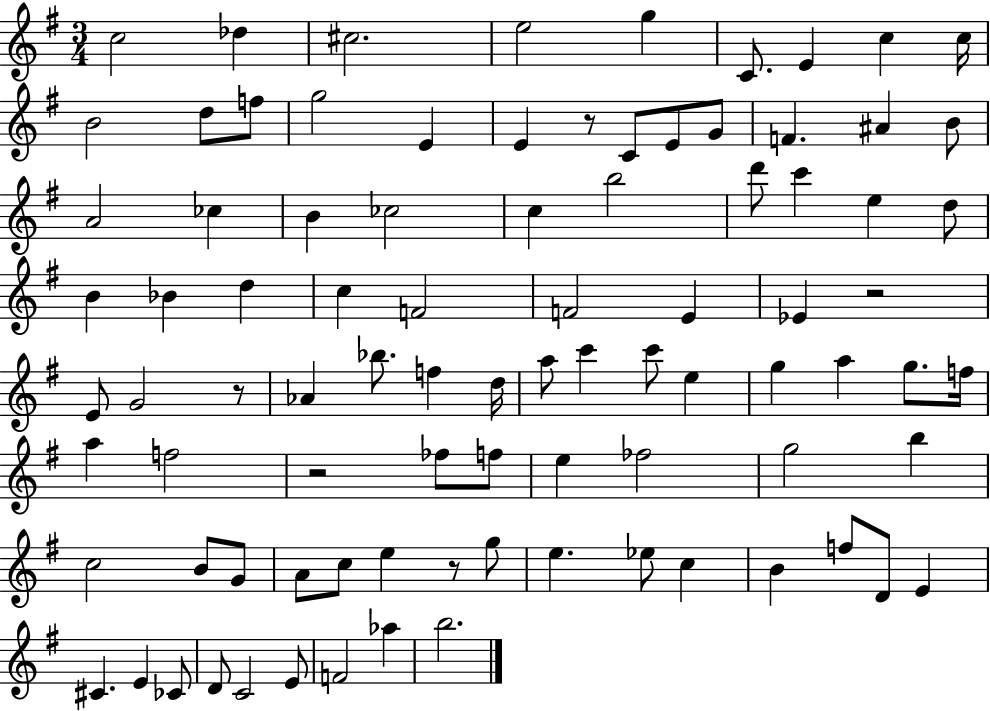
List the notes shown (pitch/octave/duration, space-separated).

C5/h Db5/q C#5/h. E5/h G5/q C4/e. E4/q C5/q C5/s B4/h D5/e F5/e G5/h E4/q E4/q R/e C4/e E4/e G4/e F4/q. A#4/q B4/e A4/h Cb5/q B4/q Cb5/h C5/q B5/h D6/e C6/q E5/q D5/e B4/q Bb4/q D5/q C5/q F4/h F4/h E4/q Eb4/q R/h E4/e G4/h R/e Ab4/q Bb5/e. F5/q D5/s A5/e C6/q C6/e E5/q G5/q A5/q G5/e. F5/s A5/q F5/h R/h Fb5/e F5/e E5/q Fb5/h G5/h B5/q C5/h B4/e G4/e A4/e C5/e E5/q R/e G5/e E5/q. Eb5/e C5/q B4/q F5/e D4/e E4/q C#4/q. E4/q Cb4/e D4/e C4/h E4/e F4/h Ab5/q B5/h.